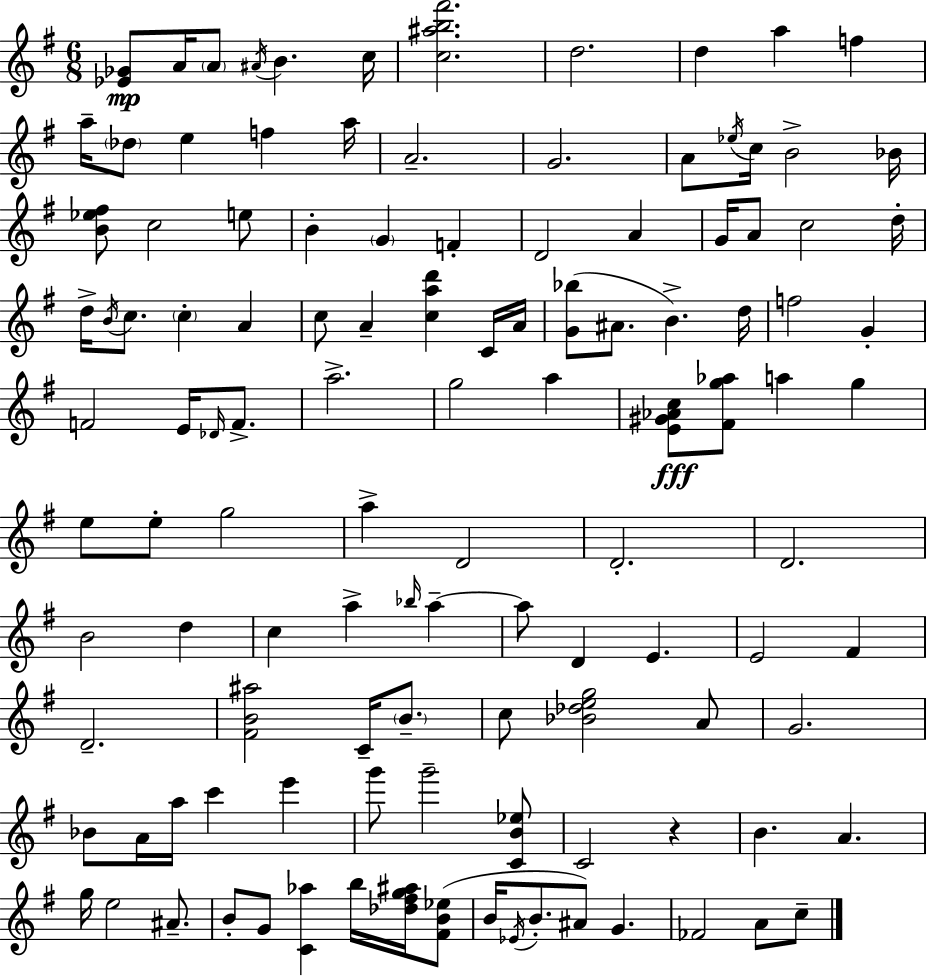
{
  \clef treble
  \numericTimeSignature
  \time 6/8
  \key g \major
  <ees' ges'>8\mp a'16 \parenthesize a'8 \acciaccatura { ais'16 } b'4. c''16 | <c'' ais'' b'' fis'''>2. | d''2. | d''4 a''4 f''4 | \break a''16-- \parenthesize des''8 e''4 f''4 a''16 | a'2.-- | g'2. | a'8 \acciaccatura { ees''16 } c''16 b'2-> bes'16 | \break <b' ees'' fis''>8 c''2 e''8 | b'4-. \parenthesize g'4 f'4-. | d'2 a'4 | g'16 a'8 c''2 d''16-. | \break d''16-> \acciaccatura { b'16 } c''8. \parenthesize c''4-. a'4 | c''8 a'4-- <c'' a'' d'''>4 c'16 a'16 | <g' bes''>8( ais'8. b'4.->) d''16 | f''2 g'4-. | \break f'2 e'16 \grace { des'16 } f'8.-> | a''2.-> | g''2 a''4 | <e' gis' aes' c''>8\fff <fis' g'' aes''>8 a''4 g''4 | \break e''8 e''8-. g''2 | a''4-> d'2 | d'2.-. | d'2. | \break b'2 d''4 | c''4 a''4-> \grace { bes''16 } a''4--~ | a''8 d'4 e'4. | e'2 fis'4 | \break d'2.-- | <fis' b' ais''>2 c'16-- \parenthesize b'8.-- | c''8 <bes' des'' e'' g''>2 a'8 | g'2. | \break bes'8 a'16 a''16 c'''4 e'''4 | g'''8 g'''2-- <c' b' ees''>8 | c'2 r4 | b'4. a'4. | \break g''16 e''2 ais'8.-- | b'8-. g'8 <c' aes''>4 b''16 <des'' fis'' g'' ais''>16 <fis' b' ees''>8( | b'16 \acciaccatura { ees'16 } b'8.-. ais'8) g'4. | fes'2 a'8 c''8-- | \break \bar "|."
}